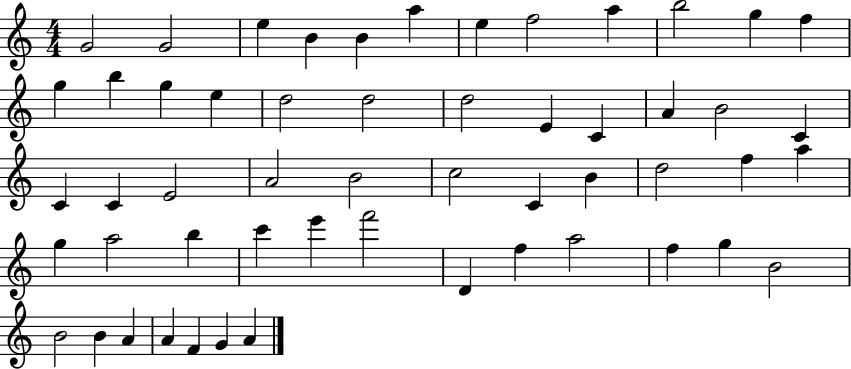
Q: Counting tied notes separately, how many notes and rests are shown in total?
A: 54